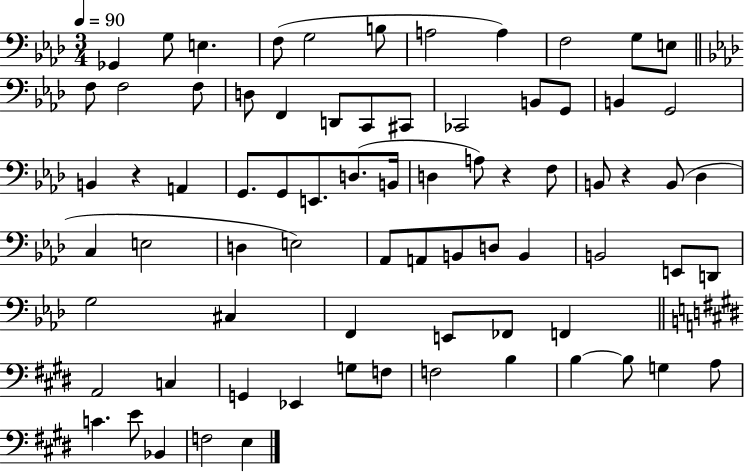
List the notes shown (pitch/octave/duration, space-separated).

Gb2/q G3/e E3/q. F3/e G3/h B3/e A3/h A3/q F3/h G3/e E3/e F3/e F3/h F3/e D3/e F2/q D2/e C2/e C#2/e Cb2/h B2/e G2/e B2/q G2/h B2/q R/q A2/q G2/e. G2/e E2/e. D3/e. B2/s D3/q A3/e R/q F3/e B2/e R/q B2/e Db3/q C3/q E3/h D3/q E3/h Ab2/e A2/e B2/e D3/e B2/q B2/h E2/e D2/e G3/h C#3/q F2/q E2/e Fb2/e F2/q A2/h C3/q G2/q Eb2/q G3/e F3/e F3/h B3/q B3/q B3/e G3/q A3/e C4/q. E4/e Bb2/q F3/h E3/q